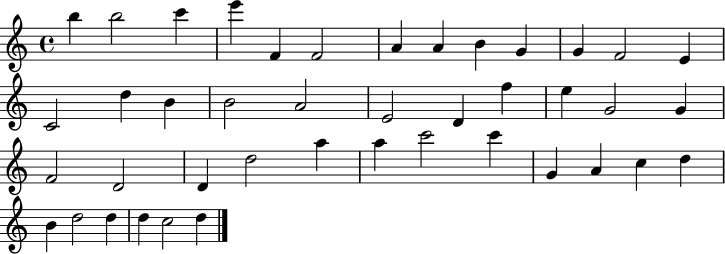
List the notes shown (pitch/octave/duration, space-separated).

B5/q B5/h C6/q E6/q F4/q F4/h A4/q A4/q B4/q G4/q G4/q F4/h E4/q C4/h D5/q B4/q B4/h A4/h E4/h D4/q F5/q E5/q G4/h G4/q F4/h D4/h D4/q D5/h A5/q A5/q C6/h C6/q G4/q A4/q C5/q D5/q B4/q D5/h D5/q D5/q C5/h D5/q